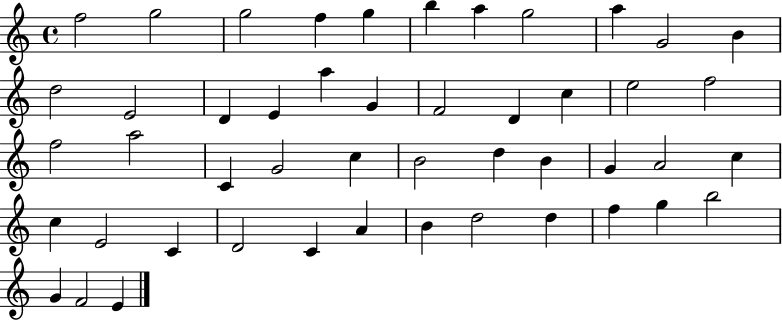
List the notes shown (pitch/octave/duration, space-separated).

F5/h G5/h G5/h F5/q G5/q B5/q A5/q G5/h A5/q G4/h B4/q D5/h E4/h D4/q E4/q A5/q G4/q F4/h D4/q C5/q E5/h F5/h F5/h A5/h C4/q G4/h C5/q B4/h D5/q B4/q G4/q A4/h C5/q C5/q E4/h C4/q D4/h C4/q A4/q B4/q D5/h D5/q F5/q G5/q B5/h G4/q F4/h E4/q